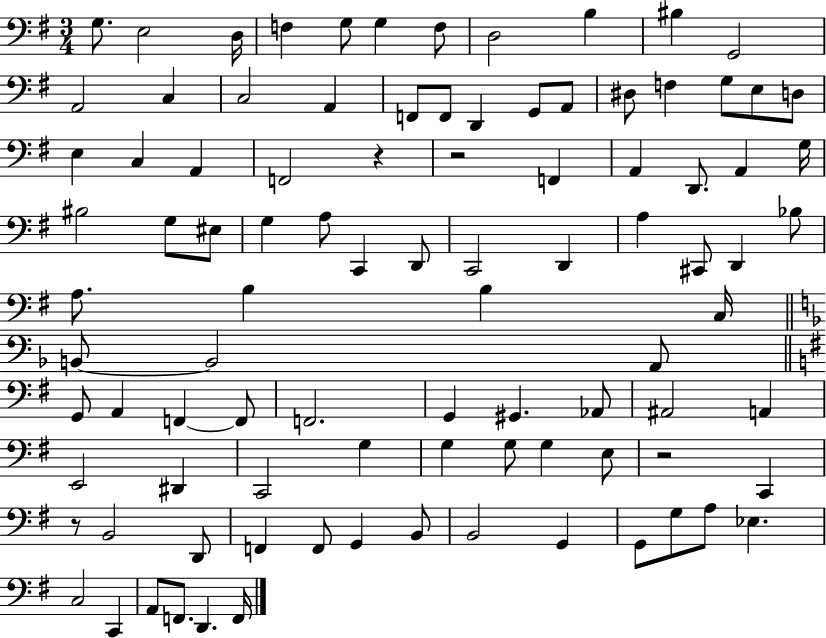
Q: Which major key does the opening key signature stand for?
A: G major